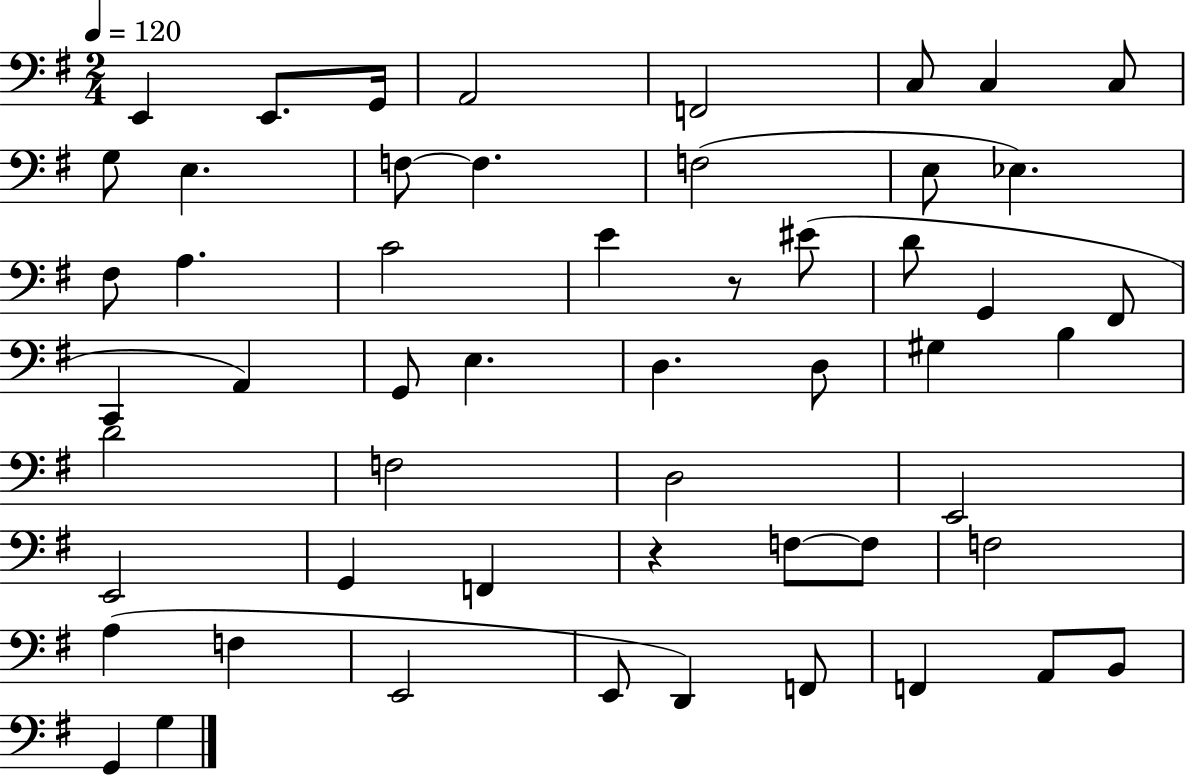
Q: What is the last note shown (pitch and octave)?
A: G3